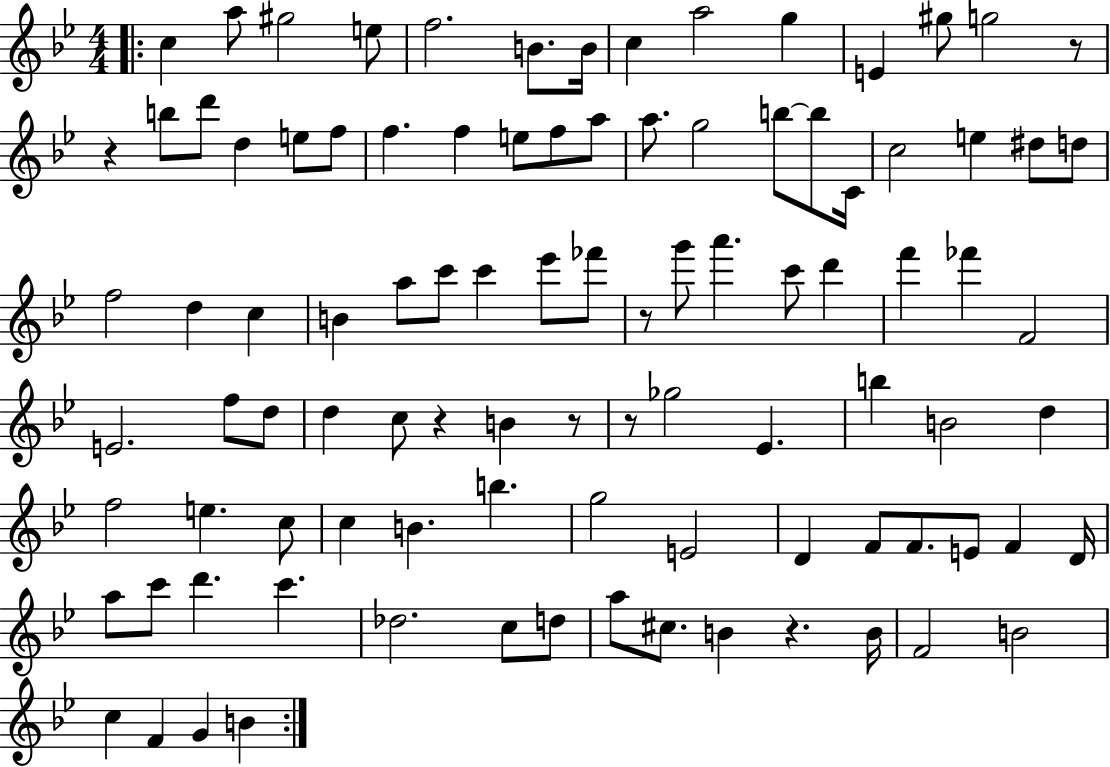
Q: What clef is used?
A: treble